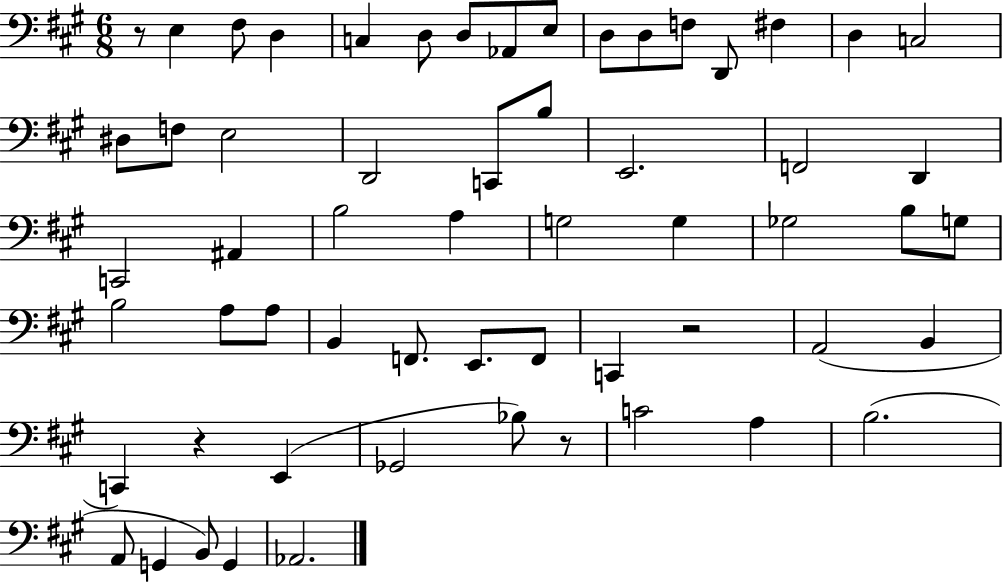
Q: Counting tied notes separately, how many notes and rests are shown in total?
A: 59